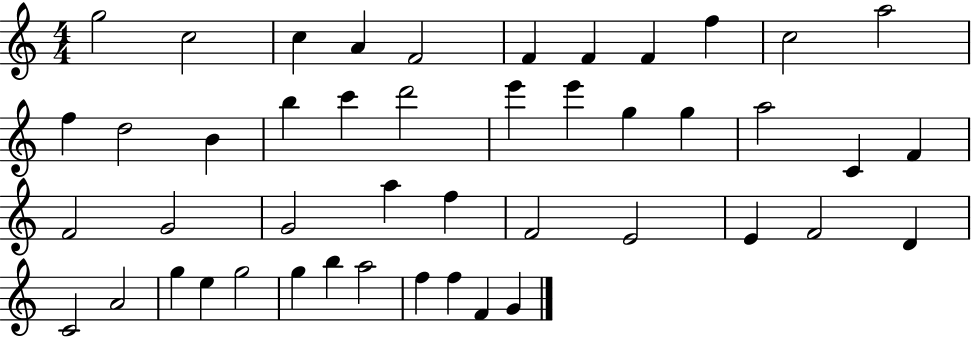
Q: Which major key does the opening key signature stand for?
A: C major